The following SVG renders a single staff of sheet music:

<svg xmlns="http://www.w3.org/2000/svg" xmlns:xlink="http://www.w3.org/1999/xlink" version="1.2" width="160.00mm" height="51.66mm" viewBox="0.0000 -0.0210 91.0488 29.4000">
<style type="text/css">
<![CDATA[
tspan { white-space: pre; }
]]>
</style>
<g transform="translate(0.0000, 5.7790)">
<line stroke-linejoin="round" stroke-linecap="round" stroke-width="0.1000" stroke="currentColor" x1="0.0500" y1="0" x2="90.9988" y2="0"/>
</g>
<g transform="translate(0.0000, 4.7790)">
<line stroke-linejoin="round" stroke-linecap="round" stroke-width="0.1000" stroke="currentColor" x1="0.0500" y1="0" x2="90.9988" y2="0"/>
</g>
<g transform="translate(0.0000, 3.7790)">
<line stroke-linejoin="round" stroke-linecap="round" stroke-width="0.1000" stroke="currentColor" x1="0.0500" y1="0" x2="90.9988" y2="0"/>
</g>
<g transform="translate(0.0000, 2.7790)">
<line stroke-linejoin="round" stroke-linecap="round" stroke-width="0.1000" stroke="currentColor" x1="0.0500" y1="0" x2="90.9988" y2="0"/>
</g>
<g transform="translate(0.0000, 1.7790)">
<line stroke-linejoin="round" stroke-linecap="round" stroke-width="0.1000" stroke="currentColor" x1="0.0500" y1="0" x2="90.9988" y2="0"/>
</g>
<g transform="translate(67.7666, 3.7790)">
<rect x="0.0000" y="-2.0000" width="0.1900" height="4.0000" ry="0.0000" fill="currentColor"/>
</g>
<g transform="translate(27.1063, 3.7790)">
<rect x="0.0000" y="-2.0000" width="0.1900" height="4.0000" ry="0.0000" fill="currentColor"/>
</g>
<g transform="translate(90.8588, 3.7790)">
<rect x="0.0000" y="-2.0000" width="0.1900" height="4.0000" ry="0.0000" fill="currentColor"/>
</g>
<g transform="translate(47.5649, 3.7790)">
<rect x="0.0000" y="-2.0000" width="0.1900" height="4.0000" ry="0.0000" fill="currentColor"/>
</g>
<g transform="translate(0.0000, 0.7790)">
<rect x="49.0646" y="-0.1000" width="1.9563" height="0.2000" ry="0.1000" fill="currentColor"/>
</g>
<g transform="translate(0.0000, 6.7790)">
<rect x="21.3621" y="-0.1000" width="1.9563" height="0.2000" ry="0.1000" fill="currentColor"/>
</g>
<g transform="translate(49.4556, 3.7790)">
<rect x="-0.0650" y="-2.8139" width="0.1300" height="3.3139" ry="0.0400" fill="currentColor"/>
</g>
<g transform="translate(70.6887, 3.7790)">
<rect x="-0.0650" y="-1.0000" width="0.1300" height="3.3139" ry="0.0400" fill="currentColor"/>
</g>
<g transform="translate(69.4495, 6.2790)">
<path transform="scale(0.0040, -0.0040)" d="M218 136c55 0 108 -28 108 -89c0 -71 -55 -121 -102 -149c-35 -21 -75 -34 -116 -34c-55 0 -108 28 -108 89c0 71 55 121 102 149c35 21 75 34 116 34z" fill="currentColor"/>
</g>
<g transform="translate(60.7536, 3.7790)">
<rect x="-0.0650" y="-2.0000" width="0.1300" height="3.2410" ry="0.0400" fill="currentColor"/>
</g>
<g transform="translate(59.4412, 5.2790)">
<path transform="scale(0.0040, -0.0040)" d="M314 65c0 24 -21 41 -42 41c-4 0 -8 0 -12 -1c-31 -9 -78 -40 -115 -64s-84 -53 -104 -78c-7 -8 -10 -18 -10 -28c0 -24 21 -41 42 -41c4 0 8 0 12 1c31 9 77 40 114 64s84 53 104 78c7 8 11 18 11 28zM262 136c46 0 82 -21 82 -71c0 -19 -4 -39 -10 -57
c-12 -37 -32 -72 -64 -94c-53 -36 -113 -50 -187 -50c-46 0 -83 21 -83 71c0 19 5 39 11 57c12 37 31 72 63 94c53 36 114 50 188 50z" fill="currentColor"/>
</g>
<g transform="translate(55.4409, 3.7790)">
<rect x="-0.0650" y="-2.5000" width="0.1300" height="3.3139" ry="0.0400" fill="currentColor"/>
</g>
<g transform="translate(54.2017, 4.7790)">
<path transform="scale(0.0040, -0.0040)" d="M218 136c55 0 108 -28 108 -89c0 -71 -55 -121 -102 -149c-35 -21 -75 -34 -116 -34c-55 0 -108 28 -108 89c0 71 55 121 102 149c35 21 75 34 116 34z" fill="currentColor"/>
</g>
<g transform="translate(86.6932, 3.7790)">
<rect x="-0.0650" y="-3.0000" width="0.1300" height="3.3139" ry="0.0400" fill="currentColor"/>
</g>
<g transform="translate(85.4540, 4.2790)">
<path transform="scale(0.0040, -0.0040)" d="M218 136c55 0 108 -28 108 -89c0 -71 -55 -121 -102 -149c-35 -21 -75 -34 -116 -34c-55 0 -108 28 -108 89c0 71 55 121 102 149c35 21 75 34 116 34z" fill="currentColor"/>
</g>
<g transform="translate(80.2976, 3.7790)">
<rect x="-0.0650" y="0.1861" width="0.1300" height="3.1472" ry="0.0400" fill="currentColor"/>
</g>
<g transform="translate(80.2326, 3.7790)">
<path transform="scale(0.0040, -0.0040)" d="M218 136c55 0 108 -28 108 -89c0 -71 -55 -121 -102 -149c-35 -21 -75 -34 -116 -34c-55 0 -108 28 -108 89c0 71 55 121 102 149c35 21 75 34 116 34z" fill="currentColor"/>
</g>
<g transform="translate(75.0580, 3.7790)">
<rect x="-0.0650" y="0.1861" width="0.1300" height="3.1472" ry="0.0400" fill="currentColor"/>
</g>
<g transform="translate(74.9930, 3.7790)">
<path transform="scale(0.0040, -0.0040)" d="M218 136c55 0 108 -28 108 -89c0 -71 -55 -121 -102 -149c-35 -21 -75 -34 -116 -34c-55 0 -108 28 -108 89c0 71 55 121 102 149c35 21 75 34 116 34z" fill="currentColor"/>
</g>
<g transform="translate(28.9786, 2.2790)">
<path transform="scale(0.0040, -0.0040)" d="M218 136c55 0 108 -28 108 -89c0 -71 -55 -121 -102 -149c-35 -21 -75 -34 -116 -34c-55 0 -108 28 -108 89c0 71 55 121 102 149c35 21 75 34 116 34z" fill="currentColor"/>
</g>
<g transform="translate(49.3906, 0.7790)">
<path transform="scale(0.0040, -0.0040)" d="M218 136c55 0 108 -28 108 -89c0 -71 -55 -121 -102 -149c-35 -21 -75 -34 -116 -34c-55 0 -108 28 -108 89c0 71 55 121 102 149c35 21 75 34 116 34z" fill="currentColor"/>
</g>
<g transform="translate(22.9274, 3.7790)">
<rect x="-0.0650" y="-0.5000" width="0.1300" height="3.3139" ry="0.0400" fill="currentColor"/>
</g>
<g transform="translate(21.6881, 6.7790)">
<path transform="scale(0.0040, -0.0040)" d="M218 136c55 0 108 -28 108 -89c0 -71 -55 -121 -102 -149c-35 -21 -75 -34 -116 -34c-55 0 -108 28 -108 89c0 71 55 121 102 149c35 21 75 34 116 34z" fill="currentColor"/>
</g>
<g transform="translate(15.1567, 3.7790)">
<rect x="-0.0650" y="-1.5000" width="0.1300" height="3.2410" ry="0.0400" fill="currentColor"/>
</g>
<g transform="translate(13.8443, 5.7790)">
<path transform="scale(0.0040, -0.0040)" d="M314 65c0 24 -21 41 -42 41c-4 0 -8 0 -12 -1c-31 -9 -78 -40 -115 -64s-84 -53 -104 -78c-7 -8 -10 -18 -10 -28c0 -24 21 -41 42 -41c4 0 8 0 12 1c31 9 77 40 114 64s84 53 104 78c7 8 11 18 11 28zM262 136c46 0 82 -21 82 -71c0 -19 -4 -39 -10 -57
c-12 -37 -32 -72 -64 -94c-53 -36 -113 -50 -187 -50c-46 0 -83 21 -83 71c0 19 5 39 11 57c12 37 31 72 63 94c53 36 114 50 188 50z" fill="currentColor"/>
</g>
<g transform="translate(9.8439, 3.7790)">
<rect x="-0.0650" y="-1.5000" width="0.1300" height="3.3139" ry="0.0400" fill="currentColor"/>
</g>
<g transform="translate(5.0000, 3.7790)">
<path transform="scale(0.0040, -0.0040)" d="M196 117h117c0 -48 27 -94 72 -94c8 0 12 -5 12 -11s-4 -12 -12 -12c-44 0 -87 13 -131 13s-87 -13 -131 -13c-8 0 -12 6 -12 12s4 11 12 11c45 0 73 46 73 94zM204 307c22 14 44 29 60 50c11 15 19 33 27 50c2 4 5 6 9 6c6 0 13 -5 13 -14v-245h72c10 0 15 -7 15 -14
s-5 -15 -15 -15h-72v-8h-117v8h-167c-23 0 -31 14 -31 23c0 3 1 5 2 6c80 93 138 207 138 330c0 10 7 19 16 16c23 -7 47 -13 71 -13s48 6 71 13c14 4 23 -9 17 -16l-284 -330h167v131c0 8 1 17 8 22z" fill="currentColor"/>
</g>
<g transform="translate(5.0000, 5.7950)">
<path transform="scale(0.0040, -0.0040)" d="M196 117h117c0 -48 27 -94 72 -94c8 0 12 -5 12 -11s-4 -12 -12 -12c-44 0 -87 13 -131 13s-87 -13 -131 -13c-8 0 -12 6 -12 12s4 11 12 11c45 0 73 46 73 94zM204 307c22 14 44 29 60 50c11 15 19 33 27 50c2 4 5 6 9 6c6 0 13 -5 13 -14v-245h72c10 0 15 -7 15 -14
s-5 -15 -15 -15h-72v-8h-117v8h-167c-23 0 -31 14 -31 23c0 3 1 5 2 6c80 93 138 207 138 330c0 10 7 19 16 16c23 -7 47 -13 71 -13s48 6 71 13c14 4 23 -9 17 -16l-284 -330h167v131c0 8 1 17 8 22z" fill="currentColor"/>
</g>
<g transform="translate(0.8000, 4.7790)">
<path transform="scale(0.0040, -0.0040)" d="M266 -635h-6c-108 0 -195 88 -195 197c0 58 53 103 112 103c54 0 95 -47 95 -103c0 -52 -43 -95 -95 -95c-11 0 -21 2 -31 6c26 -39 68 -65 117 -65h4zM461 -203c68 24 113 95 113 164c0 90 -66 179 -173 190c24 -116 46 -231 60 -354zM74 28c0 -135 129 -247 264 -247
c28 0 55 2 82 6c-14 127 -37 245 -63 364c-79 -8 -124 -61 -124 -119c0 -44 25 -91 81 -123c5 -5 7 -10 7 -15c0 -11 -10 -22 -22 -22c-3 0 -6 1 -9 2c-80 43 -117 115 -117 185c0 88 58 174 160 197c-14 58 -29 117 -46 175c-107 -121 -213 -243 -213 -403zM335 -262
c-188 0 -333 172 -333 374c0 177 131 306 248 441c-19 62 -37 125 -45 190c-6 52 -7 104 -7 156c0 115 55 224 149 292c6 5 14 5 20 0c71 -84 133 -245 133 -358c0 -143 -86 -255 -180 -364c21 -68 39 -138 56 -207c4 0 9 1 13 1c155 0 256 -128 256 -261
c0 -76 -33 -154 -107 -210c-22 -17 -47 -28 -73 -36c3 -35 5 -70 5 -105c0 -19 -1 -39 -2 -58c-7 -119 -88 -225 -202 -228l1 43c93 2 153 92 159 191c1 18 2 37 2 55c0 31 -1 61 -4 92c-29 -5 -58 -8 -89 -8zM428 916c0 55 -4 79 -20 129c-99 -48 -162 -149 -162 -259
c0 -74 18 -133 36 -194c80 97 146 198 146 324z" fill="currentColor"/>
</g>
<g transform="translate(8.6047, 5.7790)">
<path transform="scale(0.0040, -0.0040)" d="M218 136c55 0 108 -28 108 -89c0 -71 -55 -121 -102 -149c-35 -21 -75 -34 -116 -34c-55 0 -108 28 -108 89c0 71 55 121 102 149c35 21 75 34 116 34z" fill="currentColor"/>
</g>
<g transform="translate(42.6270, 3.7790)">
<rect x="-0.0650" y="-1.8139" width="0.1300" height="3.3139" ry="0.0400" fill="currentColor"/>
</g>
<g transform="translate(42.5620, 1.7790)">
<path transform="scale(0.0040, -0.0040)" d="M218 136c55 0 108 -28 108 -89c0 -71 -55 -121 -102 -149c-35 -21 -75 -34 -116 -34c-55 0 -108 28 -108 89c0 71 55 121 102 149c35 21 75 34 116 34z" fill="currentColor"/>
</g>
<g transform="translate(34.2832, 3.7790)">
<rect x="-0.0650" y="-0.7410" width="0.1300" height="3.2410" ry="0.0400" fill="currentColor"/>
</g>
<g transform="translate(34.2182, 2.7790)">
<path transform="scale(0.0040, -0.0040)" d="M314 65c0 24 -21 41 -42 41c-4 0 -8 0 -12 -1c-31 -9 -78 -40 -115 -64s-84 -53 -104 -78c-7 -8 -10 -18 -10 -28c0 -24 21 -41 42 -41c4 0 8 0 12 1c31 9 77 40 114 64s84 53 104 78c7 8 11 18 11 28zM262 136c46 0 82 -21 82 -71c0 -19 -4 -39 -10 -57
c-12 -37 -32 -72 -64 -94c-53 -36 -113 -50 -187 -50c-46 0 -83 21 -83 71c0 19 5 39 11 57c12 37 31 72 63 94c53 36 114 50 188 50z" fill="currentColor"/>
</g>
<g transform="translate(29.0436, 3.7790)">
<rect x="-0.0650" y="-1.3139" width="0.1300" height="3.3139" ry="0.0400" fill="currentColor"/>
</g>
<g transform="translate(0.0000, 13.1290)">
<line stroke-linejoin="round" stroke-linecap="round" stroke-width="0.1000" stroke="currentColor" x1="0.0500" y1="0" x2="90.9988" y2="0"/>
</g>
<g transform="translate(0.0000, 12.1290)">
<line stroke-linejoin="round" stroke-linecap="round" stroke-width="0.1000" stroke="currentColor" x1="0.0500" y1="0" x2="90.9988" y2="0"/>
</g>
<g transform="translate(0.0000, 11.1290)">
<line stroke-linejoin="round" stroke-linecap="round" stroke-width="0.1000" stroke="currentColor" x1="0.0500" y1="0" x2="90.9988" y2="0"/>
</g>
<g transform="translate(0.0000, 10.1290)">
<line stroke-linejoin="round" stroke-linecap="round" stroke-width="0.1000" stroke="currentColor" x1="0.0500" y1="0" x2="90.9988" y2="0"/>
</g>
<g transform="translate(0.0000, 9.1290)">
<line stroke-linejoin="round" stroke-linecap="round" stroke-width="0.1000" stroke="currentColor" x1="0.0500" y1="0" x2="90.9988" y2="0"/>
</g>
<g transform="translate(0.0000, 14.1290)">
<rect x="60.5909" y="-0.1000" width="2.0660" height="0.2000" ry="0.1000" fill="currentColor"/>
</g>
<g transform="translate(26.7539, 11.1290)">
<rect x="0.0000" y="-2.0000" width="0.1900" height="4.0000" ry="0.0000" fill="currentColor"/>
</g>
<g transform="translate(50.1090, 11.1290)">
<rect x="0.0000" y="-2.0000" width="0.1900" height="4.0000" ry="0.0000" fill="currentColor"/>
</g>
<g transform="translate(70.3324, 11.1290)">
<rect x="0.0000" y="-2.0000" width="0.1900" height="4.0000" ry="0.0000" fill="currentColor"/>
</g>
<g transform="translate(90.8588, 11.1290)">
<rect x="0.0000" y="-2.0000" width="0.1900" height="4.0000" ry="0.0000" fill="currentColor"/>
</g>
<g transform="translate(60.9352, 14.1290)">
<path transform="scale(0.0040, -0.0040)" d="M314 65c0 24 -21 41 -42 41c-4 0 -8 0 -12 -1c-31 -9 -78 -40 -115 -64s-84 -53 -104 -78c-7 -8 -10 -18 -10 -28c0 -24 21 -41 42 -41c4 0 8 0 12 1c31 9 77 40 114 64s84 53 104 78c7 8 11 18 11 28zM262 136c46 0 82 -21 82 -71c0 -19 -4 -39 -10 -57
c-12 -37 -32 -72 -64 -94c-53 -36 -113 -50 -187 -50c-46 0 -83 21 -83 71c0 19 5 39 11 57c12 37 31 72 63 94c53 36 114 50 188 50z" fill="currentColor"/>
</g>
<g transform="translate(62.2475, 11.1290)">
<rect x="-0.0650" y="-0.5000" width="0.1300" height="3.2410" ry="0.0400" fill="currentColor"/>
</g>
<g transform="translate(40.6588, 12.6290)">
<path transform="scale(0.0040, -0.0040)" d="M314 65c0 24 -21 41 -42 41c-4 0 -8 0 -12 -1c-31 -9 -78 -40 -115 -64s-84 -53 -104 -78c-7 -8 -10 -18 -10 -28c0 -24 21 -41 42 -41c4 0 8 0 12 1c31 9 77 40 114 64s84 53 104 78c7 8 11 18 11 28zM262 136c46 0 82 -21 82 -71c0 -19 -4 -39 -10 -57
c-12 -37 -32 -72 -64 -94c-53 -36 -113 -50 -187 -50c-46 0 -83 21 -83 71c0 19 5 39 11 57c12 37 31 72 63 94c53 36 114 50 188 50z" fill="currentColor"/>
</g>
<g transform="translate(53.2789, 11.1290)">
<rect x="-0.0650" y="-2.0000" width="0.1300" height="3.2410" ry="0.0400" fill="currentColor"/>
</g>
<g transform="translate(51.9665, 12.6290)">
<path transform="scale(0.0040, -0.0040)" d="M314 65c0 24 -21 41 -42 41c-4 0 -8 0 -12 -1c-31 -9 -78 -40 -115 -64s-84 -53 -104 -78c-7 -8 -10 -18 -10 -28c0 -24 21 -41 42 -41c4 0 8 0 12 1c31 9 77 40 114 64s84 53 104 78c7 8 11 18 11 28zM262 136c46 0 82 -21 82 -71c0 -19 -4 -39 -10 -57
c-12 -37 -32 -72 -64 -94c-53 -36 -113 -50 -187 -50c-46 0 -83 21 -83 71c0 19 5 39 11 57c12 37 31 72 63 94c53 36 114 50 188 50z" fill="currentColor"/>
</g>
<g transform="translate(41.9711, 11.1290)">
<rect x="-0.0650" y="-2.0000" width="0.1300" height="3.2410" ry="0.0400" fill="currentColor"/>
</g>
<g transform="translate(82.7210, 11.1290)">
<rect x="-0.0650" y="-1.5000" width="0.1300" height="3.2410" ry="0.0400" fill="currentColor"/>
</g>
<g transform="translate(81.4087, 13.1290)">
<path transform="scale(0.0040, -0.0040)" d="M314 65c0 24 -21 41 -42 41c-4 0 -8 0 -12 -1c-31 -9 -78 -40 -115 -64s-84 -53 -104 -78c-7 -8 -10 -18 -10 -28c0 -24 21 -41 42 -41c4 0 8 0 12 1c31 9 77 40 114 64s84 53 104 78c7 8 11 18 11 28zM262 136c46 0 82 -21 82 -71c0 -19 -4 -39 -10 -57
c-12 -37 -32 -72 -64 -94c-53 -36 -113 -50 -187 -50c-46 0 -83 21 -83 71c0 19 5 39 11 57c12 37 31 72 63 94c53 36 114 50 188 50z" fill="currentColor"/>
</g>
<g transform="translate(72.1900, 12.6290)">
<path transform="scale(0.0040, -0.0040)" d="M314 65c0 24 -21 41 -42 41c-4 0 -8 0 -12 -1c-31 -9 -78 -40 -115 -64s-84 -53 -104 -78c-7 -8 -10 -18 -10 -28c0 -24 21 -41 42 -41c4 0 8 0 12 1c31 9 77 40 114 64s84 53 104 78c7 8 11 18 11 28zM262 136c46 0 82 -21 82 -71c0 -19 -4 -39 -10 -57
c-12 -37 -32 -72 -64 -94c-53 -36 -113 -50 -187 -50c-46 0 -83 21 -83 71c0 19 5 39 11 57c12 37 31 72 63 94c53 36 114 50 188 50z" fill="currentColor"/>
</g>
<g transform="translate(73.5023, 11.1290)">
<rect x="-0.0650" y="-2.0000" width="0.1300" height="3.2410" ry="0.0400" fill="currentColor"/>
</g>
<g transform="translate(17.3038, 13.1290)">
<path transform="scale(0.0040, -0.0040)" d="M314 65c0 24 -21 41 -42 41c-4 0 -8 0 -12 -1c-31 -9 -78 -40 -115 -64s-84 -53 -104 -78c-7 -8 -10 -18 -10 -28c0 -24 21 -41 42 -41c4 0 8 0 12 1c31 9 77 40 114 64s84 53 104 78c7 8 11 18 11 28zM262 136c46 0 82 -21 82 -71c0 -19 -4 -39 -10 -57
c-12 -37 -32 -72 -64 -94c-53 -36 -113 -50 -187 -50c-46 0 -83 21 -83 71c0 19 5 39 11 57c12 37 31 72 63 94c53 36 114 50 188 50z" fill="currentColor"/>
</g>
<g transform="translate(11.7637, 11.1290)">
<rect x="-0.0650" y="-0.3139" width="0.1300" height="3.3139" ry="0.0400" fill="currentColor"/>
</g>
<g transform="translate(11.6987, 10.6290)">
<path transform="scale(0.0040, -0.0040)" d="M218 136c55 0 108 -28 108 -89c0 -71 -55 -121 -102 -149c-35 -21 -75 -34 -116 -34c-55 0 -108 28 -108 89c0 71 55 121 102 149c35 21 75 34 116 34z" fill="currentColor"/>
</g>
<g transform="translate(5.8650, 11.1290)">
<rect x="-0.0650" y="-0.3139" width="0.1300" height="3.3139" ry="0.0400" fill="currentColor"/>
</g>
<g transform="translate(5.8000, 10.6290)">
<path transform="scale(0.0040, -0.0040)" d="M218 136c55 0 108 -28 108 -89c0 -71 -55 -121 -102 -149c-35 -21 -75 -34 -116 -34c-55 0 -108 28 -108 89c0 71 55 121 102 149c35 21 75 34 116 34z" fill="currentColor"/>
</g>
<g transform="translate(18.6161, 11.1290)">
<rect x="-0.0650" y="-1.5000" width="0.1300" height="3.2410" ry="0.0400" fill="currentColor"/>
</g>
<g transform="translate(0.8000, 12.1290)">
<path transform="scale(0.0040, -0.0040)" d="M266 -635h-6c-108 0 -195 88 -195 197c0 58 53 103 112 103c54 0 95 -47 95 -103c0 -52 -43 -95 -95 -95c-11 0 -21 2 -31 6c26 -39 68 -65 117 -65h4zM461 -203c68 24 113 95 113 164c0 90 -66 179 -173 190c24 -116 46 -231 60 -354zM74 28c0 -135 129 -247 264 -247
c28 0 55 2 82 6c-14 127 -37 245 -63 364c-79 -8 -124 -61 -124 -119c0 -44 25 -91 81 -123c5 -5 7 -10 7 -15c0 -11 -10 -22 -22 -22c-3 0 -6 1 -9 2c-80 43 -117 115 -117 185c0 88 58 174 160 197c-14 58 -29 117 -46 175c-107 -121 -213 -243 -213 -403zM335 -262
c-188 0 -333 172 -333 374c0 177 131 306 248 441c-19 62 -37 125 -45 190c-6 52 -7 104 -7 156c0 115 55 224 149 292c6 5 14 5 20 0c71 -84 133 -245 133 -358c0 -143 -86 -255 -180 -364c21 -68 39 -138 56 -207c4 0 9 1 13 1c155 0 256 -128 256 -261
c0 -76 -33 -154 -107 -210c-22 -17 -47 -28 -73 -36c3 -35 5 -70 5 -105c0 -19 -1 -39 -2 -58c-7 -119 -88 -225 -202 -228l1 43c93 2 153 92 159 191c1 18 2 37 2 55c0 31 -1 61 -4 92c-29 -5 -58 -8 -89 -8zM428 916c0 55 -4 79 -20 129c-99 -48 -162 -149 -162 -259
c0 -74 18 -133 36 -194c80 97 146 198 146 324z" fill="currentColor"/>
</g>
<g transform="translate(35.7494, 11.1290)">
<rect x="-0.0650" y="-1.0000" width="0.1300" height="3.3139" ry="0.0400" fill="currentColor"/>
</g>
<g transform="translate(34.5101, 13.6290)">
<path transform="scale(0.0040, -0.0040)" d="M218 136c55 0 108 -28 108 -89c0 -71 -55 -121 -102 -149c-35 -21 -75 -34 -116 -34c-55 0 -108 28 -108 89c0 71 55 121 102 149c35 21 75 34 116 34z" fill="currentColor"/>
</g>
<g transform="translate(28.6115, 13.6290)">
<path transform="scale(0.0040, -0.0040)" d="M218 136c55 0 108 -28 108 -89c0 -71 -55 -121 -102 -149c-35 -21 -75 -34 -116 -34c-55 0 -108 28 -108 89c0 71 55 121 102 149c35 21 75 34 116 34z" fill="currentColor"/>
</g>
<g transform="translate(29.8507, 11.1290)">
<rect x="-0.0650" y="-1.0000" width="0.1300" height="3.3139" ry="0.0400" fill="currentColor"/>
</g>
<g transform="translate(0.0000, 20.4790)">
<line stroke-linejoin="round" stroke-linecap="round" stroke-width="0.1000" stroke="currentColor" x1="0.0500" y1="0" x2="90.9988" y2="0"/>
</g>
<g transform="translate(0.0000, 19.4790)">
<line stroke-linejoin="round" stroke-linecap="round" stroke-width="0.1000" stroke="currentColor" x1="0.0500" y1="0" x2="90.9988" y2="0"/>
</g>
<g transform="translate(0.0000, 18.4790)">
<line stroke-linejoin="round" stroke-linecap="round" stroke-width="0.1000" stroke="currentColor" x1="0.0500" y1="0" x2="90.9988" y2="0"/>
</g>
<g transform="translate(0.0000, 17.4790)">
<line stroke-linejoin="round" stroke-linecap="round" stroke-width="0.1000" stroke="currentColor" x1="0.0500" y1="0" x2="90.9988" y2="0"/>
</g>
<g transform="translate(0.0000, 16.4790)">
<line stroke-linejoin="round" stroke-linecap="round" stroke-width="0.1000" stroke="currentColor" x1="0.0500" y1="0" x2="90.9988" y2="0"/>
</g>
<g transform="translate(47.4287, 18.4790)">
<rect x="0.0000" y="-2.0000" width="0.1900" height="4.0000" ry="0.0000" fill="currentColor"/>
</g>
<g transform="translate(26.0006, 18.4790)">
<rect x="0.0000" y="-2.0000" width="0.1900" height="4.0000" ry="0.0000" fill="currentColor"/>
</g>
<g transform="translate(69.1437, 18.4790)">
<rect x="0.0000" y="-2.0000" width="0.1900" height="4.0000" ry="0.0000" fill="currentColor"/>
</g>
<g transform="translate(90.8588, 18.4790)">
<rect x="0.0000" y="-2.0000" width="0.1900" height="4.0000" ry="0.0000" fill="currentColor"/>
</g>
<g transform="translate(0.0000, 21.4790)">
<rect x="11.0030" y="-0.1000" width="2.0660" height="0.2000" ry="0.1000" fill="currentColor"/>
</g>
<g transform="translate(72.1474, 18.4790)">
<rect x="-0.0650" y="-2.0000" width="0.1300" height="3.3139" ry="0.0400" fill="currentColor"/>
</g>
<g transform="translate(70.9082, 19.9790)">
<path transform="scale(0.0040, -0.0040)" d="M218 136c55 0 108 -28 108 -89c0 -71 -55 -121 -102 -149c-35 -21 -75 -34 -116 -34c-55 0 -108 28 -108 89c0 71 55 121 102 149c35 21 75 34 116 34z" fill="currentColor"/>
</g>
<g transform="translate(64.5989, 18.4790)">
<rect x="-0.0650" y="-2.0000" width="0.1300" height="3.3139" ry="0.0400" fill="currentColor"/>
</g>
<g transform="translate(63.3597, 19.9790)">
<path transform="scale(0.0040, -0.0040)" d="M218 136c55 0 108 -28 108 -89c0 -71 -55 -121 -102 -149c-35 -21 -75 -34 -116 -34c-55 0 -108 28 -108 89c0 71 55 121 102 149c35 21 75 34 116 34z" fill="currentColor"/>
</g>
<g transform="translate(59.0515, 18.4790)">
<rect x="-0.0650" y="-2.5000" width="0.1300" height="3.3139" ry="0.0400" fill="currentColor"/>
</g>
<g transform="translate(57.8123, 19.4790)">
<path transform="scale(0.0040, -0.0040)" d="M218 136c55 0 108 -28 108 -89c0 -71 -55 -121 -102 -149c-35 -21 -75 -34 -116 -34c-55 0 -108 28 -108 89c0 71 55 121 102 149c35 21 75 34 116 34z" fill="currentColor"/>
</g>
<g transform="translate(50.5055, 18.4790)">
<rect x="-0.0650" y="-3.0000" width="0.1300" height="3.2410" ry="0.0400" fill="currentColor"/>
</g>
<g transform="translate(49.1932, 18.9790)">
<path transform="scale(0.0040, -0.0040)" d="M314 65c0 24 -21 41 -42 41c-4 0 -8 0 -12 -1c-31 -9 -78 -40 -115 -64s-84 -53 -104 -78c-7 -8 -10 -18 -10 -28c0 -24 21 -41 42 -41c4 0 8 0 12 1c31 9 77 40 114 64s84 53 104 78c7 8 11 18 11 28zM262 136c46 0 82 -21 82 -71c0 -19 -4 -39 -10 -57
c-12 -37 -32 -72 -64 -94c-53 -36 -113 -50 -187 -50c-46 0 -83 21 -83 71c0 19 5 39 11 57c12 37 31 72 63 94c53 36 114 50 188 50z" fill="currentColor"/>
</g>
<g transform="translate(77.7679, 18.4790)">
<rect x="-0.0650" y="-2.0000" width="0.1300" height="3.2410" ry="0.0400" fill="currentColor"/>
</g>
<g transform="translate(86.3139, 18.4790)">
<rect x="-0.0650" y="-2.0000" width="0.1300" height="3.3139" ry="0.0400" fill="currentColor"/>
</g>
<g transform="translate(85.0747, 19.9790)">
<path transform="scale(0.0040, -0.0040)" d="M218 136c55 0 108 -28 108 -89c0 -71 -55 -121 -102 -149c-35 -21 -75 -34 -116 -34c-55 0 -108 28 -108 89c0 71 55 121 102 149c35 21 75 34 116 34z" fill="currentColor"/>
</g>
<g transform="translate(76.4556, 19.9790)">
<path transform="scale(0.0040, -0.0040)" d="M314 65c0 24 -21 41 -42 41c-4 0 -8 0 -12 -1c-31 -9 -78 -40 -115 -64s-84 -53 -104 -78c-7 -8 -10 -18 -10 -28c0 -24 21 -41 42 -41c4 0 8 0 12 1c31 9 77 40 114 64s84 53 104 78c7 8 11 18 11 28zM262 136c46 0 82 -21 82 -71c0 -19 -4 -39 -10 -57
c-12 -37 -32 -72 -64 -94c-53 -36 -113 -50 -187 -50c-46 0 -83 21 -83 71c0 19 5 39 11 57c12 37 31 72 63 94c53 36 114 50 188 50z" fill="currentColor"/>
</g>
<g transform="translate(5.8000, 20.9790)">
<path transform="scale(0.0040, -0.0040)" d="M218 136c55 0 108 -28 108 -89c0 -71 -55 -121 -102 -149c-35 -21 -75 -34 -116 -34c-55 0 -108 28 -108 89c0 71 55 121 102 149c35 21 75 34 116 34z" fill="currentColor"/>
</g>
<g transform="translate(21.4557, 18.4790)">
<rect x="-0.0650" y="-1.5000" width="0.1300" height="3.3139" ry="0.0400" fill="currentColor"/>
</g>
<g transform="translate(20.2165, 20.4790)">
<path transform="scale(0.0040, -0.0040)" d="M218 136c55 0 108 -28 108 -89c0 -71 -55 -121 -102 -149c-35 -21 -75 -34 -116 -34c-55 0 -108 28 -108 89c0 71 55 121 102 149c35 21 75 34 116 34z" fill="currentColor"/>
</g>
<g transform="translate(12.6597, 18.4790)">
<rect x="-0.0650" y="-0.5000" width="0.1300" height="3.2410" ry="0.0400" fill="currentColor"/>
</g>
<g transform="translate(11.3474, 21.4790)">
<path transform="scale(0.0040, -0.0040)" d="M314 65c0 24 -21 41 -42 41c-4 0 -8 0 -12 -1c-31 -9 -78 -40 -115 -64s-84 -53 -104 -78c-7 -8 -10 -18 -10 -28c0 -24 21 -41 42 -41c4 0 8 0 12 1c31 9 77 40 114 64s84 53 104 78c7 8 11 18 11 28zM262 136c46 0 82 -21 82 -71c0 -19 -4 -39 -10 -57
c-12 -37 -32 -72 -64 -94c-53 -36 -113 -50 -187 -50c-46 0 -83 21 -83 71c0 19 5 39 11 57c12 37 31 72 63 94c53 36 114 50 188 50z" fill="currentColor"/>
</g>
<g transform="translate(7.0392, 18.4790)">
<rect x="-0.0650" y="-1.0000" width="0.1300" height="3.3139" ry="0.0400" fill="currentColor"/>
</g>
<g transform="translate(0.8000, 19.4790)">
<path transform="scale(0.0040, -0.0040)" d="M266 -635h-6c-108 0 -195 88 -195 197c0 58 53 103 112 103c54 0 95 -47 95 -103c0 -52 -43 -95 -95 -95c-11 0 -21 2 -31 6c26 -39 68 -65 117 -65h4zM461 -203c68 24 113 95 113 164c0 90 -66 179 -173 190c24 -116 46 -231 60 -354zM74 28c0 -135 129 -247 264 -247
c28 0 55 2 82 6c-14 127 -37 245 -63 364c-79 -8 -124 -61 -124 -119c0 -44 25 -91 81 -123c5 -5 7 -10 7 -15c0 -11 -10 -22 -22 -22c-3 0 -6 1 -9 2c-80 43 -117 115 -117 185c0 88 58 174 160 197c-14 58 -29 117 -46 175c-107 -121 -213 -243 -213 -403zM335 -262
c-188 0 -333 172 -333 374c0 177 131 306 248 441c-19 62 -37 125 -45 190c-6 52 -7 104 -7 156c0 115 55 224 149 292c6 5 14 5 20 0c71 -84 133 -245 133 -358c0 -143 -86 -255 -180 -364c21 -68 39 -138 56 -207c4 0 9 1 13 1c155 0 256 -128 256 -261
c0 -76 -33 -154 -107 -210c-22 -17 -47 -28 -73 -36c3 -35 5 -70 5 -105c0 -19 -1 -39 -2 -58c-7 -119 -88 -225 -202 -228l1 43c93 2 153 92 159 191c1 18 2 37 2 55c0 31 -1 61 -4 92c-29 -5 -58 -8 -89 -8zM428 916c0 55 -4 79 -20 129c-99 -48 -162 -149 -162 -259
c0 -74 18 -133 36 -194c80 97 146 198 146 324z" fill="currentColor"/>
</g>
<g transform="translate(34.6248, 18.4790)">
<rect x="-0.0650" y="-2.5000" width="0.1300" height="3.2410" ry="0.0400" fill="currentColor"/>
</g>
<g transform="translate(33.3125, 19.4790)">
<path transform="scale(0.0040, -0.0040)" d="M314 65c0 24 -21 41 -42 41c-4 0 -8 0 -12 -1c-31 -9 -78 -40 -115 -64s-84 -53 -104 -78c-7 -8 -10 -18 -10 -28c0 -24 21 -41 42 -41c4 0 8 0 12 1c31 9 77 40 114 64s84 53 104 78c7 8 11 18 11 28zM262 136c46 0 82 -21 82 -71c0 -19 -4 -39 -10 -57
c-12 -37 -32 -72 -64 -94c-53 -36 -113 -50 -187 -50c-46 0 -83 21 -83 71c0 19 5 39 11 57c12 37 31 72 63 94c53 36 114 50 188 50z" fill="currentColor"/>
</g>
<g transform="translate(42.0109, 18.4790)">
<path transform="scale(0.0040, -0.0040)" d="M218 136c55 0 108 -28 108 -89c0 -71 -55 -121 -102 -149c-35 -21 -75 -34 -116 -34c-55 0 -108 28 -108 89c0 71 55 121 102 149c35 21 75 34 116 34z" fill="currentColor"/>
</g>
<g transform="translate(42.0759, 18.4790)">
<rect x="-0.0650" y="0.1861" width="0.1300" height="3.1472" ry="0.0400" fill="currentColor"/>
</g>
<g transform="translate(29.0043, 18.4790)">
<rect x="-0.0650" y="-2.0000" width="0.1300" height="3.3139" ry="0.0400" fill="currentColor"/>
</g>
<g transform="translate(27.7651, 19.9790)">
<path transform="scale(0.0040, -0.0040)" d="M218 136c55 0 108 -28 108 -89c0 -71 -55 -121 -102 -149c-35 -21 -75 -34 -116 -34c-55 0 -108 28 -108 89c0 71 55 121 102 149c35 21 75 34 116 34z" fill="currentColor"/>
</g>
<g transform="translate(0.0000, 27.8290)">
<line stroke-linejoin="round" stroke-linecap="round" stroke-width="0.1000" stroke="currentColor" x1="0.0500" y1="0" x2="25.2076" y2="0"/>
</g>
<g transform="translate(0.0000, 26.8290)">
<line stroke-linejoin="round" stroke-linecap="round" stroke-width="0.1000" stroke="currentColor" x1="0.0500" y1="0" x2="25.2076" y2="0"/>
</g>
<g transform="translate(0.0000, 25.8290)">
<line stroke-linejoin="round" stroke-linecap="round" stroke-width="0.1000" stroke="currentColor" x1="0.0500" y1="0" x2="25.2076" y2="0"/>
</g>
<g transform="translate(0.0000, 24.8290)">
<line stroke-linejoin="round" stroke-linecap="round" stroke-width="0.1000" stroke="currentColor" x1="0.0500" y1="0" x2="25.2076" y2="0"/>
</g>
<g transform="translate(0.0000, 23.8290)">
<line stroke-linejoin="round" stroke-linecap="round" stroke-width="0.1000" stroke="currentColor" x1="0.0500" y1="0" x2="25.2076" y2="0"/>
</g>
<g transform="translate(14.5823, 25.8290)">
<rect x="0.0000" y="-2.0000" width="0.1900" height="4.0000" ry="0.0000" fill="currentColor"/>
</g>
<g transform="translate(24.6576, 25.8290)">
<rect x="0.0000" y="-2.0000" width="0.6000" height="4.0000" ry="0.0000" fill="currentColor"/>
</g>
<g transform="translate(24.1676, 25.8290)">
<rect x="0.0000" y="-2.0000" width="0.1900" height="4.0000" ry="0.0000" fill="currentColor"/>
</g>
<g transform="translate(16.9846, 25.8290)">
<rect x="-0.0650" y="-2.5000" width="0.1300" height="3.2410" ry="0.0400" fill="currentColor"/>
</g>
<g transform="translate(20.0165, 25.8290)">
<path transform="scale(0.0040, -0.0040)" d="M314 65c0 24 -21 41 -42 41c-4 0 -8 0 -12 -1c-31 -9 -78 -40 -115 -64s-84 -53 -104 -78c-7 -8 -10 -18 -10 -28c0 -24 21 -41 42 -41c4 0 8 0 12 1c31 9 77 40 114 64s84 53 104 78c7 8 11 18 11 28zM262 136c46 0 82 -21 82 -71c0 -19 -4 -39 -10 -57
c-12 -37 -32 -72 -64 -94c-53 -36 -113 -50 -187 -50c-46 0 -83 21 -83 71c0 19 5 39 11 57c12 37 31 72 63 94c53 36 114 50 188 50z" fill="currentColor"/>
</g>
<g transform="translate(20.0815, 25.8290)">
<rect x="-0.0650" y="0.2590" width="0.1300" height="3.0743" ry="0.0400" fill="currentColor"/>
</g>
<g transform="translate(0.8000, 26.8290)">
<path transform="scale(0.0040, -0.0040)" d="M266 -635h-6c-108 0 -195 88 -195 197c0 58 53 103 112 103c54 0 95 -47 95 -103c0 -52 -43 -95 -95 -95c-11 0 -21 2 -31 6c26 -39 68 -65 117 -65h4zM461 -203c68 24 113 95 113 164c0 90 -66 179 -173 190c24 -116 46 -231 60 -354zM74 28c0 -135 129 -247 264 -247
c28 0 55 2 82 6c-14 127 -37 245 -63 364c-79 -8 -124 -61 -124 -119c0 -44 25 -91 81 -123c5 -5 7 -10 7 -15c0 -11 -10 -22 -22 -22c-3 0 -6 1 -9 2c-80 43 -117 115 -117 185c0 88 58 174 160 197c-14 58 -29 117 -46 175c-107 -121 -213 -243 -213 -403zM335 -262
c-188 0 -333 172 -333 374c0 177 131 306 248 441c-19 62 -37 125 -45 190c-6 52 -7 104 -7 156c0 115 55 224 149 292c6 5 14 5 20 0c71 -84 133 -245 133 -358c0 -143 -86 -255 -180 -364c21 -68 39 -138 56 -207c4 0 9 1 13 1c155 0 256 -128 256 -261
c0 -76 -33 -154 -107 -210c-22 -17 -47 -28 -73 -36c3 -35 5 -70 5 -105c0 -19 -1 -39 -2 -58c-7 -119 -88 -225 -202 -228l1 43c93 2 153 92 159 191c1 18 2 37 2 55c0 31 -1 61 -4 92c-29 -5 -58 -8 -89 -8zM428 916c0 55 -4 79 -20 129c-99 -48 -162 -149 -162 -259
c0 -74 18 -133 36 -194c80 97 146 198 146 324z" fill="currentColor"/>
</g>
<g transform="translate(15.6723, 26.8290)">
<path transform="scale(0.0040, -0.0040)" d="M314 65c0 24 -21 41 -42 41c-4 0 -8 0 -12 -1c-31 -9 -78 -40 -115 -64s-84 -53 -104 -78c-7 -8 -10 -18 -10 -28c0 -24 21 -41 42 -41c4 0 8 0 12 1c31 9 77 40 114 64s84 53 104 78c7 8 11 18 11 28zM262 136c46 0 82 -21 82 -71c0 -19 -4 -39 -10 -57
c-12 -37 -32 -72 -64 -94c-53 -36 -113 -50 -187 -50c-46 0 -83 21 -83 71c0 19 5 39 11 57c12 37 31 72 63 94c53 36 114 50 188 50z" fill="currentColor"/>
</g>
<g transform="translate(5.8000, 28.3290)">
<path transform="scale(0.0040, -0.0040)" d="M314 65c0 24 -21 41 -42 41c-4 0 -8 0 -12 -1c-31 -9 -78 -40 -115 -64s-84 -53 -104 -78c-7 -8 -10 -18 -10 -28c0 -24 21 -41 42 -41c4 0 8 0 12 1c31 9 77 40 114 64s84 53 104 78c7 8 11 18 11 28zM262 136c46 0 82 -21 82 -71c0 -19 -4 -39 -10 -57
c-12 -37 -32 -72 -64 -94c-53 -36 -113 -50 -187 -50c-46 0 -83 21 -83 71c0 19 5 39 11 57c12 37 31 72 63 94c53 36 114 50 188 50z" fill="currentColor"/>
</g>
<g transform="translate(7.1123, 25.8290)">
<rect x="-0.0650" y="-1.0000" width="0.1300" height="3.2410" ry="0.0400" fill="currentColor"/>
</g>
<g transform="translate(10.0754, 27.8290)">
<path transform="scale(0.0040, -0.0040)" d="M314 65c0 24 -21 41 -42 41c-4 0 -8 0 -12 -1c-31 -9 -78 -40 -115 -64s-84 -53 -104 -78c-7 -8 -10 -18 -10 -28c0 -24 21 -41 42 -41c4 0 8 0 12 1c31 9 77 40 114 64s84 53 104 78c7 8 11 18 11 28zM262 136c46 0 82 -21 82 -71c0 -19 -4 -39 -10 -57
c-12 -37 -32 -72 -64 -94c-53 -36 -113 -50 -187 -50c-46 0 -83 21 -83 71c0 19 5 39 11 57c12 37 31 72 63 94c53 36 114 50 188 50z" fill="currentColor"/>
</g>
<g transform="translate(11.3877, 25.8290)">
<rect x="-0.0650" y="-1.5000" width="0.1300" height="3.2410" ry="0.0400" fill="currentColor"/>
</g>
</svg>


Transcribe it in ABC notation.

X:1
T:
M:4/4
L:1/8
K:C
E2 E4 C2 | e2 d4 f2 | a2 G2 F4 | D2 B2 B2 A2 |
c2 c2 E4 | D2 D2 F4 | F4 C4 | F4 E4 |
D2 C4 E2 | F2 G4 B2 | A4 G2 F2 | F2 F4 F2 |
D4 E4 | G4 B4 |]